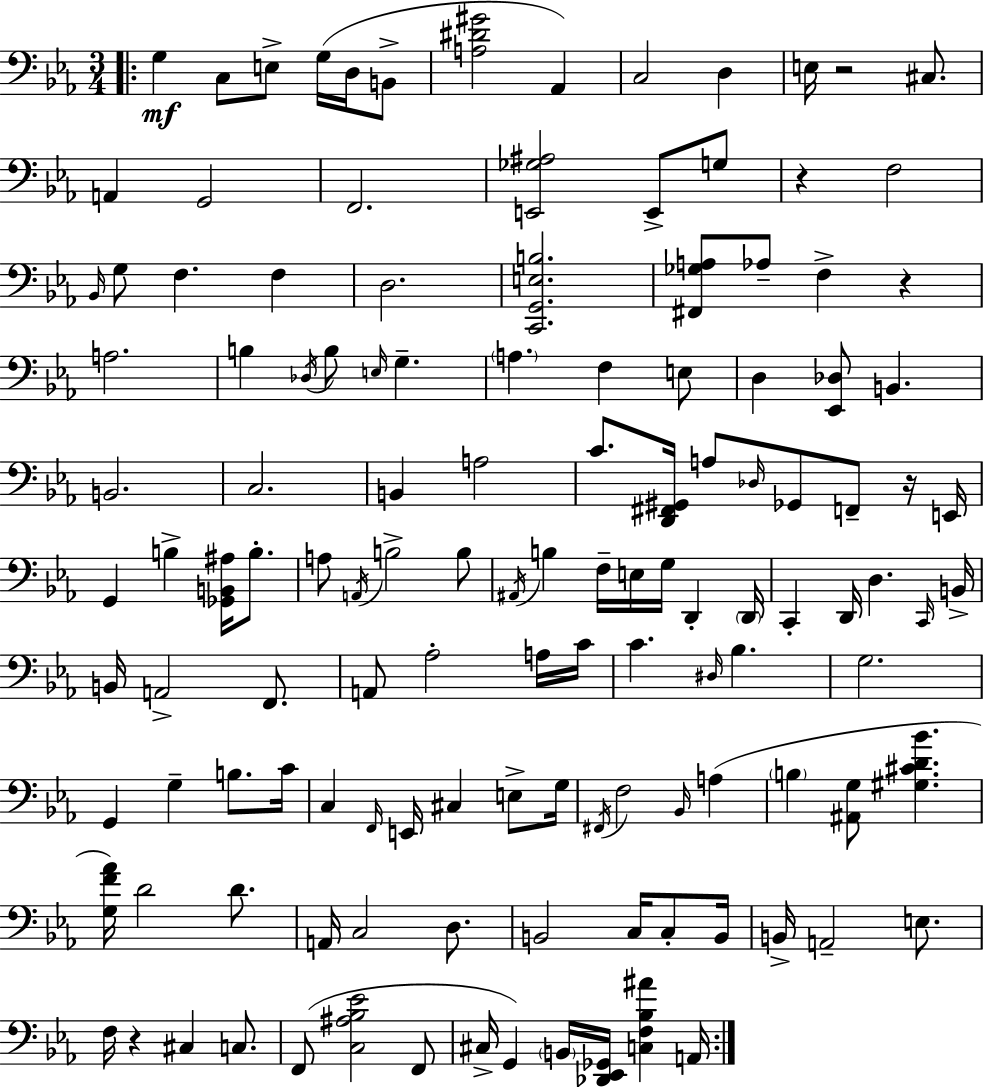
X:1
T:
M:3/4
L:1/8
K:Cm clef=bass
|: !mf!G,2 C, !accent!=E, (G,/2 D,/2 !accent!=B,, | [=A,^D^G]4 _A,,2) | C,4 D,2 | =E,/2 z4 ^C,3/2 |
=A,,2 G,,4 | F,,6 | [=E,,_G,^A,]4 !accent!=E,, =G, | z2 F,4 |
{B,,/2} G, F,3 F,2 | D,6 | [C,,G,,=E,=B,]6 | [^F,,_G,=A,] !tenuto!_A, !accent!=F,2 z2 |
=A,6 | =B,2 {/_D,/2} =B, {=E,/2} !tenuto!G,3 | =A,3 F,2 =E, | D,2 [E,,_D,] =B,,3 |
=B,,6 | C,6 | =B,,2 =A,4 | C3/2 [D,,^F,,^G,,]/2 =A, {_D,/2} _G,, !tenuto!=F,, z/2 =E,,/2 |
G,,2 !accent!=B,2 [_G,,=B,,^A,]/2 .=B,3/2 | =A, {/=A,,/2} !accent!=B,4 =B, | {/^A,,/2} =B,2 !tenuto!F,/2 =E,/2 G,/2 .D,,2 D,,/2 | .C,,2 D,,/2 D,3 {C,,/2} !accent!=B,,/2 |
=B,,/2 !accent!=A,,4 F,,3/2 | =A,, ._A,4 =A,/2 C/2 | C3 {^D,/2} B,3 | G,6 |
G,,2 !tenuto!G,2 =B,3/2 C/2 | C,2 {F,,/2} =E,,/2 ^C,2 !accent!=E, G,/2 | {/^F,,/2} =F,4 {B,,/2} (=A,2 | =B,2 [^A,,G,] [^G,^CD_B]3 |
[G,FA]/2) D4 D3/2 | =A,,/2 C,4 D,3/2 | =B,,4 C,/2 .C, =B,,/2 | !accent!=B,,/2 !tenuto!=A,,4 =E,3/2 |
F,/2 z2 ^C,2 =C,3/2 | (F,, [C,^A,B,E]4 F,, | !accent!^C,/2 G,,2) =B,,/2 [_D,,E,,_G,,]/2 [=C,F,_B,^A]2 =A,,/2 :|